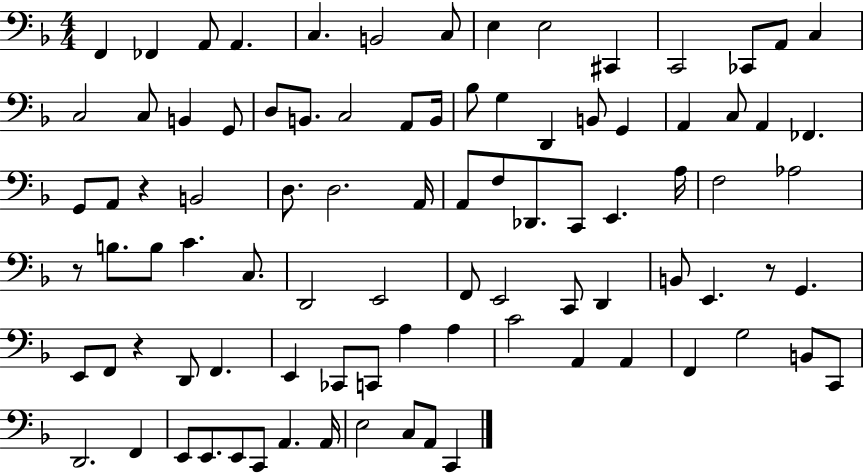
{
  \clef bass
  \numericTimeSignature
  \time 4/4
  \key f \major
  f,4 fes,4 a,8 a,4. | c4. b,2 c8 | e4 e2 cis,4 | c,2 ces,8 a,8 c4 | \break c2 c8 b,4 g,8 | d8 b,8. c2 a,8 b,16 | bes8 g4 d,4 b,8 g,4 | a,4 c8 a,4 fes,4. | \break g,8 a,8 r4 b,2 | d8. d2. a,16 | a,8 f8 des,8. c,8 e,4. a16 | f2 aes2 | \break r8 b8. b8 c'4. c8. | d,2 e,2 | f,8 e,2 c,8 d,4 | b,8 e,4. r8 g,4. | \break e,8 f,8 r4 d,8 f,4. | e,4 ces,8 c,8 a4 a4 | c'2 a,4 a,4 | f,4 g2 b,8 c,8 | \break d,2. f,4 | e,8 e,8. e,8 c,8 a,4. a,16 | e2 c8 a,8 c,4 | \bar "|."
}